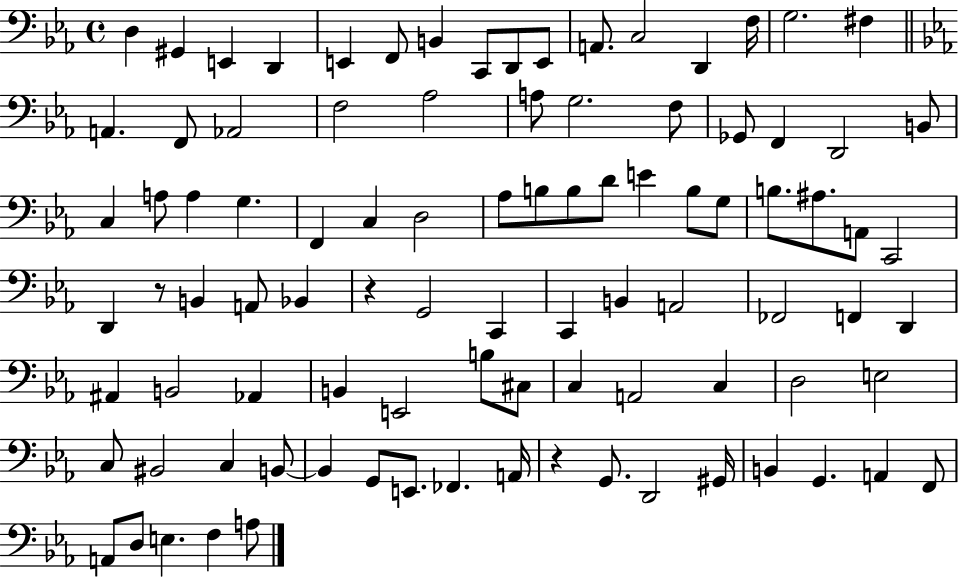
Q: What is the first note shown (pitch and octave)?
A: D3